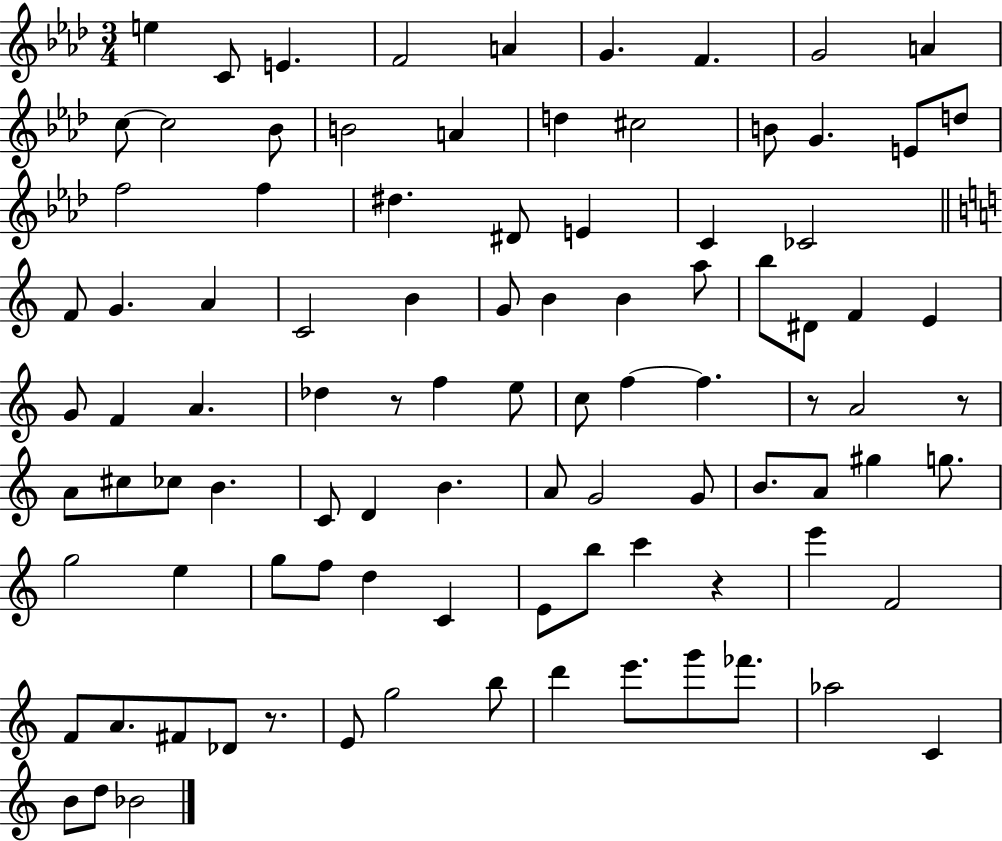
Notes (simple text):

E5/q C4/e E4/q. F4/h A4/q G4/q. F4/q. G4/h A4/q C5/e C5/h Bb4/e B4/h A4/q D5/q C#5/h B4/e G4/q. E4/e D5/e F5/h F5/q D#5/q. D#4/e E4/q C4/q Cb4/h F4/e G4/q. A4/q C4/h B4/q G4/e B4/q B4/q A5/e B5/e D#4/e F4/q E4/q G4/e F4/q A4/q. Db5/q R/e F5/q E5/e C5/e F5/q F5/q. R/e A4/h R/e A4/e C#5/e Cb5/e B4/q. C4/e D4/q B4/q. A4/e G4/h G4/e B4/e. A4/e G#5/q G5/e. G5/h E5/q G5/e F5/e D5/q C4/q E4/e B5/e C6/q R/q E6/q F4/h F4/e A4/e. F#4/e Db4/e R/e. E4/e G5/h B5/e D6/q E6/e. G6/e Fb6/e. Ab5/h C4/q B4/e D5/e Bb4/h